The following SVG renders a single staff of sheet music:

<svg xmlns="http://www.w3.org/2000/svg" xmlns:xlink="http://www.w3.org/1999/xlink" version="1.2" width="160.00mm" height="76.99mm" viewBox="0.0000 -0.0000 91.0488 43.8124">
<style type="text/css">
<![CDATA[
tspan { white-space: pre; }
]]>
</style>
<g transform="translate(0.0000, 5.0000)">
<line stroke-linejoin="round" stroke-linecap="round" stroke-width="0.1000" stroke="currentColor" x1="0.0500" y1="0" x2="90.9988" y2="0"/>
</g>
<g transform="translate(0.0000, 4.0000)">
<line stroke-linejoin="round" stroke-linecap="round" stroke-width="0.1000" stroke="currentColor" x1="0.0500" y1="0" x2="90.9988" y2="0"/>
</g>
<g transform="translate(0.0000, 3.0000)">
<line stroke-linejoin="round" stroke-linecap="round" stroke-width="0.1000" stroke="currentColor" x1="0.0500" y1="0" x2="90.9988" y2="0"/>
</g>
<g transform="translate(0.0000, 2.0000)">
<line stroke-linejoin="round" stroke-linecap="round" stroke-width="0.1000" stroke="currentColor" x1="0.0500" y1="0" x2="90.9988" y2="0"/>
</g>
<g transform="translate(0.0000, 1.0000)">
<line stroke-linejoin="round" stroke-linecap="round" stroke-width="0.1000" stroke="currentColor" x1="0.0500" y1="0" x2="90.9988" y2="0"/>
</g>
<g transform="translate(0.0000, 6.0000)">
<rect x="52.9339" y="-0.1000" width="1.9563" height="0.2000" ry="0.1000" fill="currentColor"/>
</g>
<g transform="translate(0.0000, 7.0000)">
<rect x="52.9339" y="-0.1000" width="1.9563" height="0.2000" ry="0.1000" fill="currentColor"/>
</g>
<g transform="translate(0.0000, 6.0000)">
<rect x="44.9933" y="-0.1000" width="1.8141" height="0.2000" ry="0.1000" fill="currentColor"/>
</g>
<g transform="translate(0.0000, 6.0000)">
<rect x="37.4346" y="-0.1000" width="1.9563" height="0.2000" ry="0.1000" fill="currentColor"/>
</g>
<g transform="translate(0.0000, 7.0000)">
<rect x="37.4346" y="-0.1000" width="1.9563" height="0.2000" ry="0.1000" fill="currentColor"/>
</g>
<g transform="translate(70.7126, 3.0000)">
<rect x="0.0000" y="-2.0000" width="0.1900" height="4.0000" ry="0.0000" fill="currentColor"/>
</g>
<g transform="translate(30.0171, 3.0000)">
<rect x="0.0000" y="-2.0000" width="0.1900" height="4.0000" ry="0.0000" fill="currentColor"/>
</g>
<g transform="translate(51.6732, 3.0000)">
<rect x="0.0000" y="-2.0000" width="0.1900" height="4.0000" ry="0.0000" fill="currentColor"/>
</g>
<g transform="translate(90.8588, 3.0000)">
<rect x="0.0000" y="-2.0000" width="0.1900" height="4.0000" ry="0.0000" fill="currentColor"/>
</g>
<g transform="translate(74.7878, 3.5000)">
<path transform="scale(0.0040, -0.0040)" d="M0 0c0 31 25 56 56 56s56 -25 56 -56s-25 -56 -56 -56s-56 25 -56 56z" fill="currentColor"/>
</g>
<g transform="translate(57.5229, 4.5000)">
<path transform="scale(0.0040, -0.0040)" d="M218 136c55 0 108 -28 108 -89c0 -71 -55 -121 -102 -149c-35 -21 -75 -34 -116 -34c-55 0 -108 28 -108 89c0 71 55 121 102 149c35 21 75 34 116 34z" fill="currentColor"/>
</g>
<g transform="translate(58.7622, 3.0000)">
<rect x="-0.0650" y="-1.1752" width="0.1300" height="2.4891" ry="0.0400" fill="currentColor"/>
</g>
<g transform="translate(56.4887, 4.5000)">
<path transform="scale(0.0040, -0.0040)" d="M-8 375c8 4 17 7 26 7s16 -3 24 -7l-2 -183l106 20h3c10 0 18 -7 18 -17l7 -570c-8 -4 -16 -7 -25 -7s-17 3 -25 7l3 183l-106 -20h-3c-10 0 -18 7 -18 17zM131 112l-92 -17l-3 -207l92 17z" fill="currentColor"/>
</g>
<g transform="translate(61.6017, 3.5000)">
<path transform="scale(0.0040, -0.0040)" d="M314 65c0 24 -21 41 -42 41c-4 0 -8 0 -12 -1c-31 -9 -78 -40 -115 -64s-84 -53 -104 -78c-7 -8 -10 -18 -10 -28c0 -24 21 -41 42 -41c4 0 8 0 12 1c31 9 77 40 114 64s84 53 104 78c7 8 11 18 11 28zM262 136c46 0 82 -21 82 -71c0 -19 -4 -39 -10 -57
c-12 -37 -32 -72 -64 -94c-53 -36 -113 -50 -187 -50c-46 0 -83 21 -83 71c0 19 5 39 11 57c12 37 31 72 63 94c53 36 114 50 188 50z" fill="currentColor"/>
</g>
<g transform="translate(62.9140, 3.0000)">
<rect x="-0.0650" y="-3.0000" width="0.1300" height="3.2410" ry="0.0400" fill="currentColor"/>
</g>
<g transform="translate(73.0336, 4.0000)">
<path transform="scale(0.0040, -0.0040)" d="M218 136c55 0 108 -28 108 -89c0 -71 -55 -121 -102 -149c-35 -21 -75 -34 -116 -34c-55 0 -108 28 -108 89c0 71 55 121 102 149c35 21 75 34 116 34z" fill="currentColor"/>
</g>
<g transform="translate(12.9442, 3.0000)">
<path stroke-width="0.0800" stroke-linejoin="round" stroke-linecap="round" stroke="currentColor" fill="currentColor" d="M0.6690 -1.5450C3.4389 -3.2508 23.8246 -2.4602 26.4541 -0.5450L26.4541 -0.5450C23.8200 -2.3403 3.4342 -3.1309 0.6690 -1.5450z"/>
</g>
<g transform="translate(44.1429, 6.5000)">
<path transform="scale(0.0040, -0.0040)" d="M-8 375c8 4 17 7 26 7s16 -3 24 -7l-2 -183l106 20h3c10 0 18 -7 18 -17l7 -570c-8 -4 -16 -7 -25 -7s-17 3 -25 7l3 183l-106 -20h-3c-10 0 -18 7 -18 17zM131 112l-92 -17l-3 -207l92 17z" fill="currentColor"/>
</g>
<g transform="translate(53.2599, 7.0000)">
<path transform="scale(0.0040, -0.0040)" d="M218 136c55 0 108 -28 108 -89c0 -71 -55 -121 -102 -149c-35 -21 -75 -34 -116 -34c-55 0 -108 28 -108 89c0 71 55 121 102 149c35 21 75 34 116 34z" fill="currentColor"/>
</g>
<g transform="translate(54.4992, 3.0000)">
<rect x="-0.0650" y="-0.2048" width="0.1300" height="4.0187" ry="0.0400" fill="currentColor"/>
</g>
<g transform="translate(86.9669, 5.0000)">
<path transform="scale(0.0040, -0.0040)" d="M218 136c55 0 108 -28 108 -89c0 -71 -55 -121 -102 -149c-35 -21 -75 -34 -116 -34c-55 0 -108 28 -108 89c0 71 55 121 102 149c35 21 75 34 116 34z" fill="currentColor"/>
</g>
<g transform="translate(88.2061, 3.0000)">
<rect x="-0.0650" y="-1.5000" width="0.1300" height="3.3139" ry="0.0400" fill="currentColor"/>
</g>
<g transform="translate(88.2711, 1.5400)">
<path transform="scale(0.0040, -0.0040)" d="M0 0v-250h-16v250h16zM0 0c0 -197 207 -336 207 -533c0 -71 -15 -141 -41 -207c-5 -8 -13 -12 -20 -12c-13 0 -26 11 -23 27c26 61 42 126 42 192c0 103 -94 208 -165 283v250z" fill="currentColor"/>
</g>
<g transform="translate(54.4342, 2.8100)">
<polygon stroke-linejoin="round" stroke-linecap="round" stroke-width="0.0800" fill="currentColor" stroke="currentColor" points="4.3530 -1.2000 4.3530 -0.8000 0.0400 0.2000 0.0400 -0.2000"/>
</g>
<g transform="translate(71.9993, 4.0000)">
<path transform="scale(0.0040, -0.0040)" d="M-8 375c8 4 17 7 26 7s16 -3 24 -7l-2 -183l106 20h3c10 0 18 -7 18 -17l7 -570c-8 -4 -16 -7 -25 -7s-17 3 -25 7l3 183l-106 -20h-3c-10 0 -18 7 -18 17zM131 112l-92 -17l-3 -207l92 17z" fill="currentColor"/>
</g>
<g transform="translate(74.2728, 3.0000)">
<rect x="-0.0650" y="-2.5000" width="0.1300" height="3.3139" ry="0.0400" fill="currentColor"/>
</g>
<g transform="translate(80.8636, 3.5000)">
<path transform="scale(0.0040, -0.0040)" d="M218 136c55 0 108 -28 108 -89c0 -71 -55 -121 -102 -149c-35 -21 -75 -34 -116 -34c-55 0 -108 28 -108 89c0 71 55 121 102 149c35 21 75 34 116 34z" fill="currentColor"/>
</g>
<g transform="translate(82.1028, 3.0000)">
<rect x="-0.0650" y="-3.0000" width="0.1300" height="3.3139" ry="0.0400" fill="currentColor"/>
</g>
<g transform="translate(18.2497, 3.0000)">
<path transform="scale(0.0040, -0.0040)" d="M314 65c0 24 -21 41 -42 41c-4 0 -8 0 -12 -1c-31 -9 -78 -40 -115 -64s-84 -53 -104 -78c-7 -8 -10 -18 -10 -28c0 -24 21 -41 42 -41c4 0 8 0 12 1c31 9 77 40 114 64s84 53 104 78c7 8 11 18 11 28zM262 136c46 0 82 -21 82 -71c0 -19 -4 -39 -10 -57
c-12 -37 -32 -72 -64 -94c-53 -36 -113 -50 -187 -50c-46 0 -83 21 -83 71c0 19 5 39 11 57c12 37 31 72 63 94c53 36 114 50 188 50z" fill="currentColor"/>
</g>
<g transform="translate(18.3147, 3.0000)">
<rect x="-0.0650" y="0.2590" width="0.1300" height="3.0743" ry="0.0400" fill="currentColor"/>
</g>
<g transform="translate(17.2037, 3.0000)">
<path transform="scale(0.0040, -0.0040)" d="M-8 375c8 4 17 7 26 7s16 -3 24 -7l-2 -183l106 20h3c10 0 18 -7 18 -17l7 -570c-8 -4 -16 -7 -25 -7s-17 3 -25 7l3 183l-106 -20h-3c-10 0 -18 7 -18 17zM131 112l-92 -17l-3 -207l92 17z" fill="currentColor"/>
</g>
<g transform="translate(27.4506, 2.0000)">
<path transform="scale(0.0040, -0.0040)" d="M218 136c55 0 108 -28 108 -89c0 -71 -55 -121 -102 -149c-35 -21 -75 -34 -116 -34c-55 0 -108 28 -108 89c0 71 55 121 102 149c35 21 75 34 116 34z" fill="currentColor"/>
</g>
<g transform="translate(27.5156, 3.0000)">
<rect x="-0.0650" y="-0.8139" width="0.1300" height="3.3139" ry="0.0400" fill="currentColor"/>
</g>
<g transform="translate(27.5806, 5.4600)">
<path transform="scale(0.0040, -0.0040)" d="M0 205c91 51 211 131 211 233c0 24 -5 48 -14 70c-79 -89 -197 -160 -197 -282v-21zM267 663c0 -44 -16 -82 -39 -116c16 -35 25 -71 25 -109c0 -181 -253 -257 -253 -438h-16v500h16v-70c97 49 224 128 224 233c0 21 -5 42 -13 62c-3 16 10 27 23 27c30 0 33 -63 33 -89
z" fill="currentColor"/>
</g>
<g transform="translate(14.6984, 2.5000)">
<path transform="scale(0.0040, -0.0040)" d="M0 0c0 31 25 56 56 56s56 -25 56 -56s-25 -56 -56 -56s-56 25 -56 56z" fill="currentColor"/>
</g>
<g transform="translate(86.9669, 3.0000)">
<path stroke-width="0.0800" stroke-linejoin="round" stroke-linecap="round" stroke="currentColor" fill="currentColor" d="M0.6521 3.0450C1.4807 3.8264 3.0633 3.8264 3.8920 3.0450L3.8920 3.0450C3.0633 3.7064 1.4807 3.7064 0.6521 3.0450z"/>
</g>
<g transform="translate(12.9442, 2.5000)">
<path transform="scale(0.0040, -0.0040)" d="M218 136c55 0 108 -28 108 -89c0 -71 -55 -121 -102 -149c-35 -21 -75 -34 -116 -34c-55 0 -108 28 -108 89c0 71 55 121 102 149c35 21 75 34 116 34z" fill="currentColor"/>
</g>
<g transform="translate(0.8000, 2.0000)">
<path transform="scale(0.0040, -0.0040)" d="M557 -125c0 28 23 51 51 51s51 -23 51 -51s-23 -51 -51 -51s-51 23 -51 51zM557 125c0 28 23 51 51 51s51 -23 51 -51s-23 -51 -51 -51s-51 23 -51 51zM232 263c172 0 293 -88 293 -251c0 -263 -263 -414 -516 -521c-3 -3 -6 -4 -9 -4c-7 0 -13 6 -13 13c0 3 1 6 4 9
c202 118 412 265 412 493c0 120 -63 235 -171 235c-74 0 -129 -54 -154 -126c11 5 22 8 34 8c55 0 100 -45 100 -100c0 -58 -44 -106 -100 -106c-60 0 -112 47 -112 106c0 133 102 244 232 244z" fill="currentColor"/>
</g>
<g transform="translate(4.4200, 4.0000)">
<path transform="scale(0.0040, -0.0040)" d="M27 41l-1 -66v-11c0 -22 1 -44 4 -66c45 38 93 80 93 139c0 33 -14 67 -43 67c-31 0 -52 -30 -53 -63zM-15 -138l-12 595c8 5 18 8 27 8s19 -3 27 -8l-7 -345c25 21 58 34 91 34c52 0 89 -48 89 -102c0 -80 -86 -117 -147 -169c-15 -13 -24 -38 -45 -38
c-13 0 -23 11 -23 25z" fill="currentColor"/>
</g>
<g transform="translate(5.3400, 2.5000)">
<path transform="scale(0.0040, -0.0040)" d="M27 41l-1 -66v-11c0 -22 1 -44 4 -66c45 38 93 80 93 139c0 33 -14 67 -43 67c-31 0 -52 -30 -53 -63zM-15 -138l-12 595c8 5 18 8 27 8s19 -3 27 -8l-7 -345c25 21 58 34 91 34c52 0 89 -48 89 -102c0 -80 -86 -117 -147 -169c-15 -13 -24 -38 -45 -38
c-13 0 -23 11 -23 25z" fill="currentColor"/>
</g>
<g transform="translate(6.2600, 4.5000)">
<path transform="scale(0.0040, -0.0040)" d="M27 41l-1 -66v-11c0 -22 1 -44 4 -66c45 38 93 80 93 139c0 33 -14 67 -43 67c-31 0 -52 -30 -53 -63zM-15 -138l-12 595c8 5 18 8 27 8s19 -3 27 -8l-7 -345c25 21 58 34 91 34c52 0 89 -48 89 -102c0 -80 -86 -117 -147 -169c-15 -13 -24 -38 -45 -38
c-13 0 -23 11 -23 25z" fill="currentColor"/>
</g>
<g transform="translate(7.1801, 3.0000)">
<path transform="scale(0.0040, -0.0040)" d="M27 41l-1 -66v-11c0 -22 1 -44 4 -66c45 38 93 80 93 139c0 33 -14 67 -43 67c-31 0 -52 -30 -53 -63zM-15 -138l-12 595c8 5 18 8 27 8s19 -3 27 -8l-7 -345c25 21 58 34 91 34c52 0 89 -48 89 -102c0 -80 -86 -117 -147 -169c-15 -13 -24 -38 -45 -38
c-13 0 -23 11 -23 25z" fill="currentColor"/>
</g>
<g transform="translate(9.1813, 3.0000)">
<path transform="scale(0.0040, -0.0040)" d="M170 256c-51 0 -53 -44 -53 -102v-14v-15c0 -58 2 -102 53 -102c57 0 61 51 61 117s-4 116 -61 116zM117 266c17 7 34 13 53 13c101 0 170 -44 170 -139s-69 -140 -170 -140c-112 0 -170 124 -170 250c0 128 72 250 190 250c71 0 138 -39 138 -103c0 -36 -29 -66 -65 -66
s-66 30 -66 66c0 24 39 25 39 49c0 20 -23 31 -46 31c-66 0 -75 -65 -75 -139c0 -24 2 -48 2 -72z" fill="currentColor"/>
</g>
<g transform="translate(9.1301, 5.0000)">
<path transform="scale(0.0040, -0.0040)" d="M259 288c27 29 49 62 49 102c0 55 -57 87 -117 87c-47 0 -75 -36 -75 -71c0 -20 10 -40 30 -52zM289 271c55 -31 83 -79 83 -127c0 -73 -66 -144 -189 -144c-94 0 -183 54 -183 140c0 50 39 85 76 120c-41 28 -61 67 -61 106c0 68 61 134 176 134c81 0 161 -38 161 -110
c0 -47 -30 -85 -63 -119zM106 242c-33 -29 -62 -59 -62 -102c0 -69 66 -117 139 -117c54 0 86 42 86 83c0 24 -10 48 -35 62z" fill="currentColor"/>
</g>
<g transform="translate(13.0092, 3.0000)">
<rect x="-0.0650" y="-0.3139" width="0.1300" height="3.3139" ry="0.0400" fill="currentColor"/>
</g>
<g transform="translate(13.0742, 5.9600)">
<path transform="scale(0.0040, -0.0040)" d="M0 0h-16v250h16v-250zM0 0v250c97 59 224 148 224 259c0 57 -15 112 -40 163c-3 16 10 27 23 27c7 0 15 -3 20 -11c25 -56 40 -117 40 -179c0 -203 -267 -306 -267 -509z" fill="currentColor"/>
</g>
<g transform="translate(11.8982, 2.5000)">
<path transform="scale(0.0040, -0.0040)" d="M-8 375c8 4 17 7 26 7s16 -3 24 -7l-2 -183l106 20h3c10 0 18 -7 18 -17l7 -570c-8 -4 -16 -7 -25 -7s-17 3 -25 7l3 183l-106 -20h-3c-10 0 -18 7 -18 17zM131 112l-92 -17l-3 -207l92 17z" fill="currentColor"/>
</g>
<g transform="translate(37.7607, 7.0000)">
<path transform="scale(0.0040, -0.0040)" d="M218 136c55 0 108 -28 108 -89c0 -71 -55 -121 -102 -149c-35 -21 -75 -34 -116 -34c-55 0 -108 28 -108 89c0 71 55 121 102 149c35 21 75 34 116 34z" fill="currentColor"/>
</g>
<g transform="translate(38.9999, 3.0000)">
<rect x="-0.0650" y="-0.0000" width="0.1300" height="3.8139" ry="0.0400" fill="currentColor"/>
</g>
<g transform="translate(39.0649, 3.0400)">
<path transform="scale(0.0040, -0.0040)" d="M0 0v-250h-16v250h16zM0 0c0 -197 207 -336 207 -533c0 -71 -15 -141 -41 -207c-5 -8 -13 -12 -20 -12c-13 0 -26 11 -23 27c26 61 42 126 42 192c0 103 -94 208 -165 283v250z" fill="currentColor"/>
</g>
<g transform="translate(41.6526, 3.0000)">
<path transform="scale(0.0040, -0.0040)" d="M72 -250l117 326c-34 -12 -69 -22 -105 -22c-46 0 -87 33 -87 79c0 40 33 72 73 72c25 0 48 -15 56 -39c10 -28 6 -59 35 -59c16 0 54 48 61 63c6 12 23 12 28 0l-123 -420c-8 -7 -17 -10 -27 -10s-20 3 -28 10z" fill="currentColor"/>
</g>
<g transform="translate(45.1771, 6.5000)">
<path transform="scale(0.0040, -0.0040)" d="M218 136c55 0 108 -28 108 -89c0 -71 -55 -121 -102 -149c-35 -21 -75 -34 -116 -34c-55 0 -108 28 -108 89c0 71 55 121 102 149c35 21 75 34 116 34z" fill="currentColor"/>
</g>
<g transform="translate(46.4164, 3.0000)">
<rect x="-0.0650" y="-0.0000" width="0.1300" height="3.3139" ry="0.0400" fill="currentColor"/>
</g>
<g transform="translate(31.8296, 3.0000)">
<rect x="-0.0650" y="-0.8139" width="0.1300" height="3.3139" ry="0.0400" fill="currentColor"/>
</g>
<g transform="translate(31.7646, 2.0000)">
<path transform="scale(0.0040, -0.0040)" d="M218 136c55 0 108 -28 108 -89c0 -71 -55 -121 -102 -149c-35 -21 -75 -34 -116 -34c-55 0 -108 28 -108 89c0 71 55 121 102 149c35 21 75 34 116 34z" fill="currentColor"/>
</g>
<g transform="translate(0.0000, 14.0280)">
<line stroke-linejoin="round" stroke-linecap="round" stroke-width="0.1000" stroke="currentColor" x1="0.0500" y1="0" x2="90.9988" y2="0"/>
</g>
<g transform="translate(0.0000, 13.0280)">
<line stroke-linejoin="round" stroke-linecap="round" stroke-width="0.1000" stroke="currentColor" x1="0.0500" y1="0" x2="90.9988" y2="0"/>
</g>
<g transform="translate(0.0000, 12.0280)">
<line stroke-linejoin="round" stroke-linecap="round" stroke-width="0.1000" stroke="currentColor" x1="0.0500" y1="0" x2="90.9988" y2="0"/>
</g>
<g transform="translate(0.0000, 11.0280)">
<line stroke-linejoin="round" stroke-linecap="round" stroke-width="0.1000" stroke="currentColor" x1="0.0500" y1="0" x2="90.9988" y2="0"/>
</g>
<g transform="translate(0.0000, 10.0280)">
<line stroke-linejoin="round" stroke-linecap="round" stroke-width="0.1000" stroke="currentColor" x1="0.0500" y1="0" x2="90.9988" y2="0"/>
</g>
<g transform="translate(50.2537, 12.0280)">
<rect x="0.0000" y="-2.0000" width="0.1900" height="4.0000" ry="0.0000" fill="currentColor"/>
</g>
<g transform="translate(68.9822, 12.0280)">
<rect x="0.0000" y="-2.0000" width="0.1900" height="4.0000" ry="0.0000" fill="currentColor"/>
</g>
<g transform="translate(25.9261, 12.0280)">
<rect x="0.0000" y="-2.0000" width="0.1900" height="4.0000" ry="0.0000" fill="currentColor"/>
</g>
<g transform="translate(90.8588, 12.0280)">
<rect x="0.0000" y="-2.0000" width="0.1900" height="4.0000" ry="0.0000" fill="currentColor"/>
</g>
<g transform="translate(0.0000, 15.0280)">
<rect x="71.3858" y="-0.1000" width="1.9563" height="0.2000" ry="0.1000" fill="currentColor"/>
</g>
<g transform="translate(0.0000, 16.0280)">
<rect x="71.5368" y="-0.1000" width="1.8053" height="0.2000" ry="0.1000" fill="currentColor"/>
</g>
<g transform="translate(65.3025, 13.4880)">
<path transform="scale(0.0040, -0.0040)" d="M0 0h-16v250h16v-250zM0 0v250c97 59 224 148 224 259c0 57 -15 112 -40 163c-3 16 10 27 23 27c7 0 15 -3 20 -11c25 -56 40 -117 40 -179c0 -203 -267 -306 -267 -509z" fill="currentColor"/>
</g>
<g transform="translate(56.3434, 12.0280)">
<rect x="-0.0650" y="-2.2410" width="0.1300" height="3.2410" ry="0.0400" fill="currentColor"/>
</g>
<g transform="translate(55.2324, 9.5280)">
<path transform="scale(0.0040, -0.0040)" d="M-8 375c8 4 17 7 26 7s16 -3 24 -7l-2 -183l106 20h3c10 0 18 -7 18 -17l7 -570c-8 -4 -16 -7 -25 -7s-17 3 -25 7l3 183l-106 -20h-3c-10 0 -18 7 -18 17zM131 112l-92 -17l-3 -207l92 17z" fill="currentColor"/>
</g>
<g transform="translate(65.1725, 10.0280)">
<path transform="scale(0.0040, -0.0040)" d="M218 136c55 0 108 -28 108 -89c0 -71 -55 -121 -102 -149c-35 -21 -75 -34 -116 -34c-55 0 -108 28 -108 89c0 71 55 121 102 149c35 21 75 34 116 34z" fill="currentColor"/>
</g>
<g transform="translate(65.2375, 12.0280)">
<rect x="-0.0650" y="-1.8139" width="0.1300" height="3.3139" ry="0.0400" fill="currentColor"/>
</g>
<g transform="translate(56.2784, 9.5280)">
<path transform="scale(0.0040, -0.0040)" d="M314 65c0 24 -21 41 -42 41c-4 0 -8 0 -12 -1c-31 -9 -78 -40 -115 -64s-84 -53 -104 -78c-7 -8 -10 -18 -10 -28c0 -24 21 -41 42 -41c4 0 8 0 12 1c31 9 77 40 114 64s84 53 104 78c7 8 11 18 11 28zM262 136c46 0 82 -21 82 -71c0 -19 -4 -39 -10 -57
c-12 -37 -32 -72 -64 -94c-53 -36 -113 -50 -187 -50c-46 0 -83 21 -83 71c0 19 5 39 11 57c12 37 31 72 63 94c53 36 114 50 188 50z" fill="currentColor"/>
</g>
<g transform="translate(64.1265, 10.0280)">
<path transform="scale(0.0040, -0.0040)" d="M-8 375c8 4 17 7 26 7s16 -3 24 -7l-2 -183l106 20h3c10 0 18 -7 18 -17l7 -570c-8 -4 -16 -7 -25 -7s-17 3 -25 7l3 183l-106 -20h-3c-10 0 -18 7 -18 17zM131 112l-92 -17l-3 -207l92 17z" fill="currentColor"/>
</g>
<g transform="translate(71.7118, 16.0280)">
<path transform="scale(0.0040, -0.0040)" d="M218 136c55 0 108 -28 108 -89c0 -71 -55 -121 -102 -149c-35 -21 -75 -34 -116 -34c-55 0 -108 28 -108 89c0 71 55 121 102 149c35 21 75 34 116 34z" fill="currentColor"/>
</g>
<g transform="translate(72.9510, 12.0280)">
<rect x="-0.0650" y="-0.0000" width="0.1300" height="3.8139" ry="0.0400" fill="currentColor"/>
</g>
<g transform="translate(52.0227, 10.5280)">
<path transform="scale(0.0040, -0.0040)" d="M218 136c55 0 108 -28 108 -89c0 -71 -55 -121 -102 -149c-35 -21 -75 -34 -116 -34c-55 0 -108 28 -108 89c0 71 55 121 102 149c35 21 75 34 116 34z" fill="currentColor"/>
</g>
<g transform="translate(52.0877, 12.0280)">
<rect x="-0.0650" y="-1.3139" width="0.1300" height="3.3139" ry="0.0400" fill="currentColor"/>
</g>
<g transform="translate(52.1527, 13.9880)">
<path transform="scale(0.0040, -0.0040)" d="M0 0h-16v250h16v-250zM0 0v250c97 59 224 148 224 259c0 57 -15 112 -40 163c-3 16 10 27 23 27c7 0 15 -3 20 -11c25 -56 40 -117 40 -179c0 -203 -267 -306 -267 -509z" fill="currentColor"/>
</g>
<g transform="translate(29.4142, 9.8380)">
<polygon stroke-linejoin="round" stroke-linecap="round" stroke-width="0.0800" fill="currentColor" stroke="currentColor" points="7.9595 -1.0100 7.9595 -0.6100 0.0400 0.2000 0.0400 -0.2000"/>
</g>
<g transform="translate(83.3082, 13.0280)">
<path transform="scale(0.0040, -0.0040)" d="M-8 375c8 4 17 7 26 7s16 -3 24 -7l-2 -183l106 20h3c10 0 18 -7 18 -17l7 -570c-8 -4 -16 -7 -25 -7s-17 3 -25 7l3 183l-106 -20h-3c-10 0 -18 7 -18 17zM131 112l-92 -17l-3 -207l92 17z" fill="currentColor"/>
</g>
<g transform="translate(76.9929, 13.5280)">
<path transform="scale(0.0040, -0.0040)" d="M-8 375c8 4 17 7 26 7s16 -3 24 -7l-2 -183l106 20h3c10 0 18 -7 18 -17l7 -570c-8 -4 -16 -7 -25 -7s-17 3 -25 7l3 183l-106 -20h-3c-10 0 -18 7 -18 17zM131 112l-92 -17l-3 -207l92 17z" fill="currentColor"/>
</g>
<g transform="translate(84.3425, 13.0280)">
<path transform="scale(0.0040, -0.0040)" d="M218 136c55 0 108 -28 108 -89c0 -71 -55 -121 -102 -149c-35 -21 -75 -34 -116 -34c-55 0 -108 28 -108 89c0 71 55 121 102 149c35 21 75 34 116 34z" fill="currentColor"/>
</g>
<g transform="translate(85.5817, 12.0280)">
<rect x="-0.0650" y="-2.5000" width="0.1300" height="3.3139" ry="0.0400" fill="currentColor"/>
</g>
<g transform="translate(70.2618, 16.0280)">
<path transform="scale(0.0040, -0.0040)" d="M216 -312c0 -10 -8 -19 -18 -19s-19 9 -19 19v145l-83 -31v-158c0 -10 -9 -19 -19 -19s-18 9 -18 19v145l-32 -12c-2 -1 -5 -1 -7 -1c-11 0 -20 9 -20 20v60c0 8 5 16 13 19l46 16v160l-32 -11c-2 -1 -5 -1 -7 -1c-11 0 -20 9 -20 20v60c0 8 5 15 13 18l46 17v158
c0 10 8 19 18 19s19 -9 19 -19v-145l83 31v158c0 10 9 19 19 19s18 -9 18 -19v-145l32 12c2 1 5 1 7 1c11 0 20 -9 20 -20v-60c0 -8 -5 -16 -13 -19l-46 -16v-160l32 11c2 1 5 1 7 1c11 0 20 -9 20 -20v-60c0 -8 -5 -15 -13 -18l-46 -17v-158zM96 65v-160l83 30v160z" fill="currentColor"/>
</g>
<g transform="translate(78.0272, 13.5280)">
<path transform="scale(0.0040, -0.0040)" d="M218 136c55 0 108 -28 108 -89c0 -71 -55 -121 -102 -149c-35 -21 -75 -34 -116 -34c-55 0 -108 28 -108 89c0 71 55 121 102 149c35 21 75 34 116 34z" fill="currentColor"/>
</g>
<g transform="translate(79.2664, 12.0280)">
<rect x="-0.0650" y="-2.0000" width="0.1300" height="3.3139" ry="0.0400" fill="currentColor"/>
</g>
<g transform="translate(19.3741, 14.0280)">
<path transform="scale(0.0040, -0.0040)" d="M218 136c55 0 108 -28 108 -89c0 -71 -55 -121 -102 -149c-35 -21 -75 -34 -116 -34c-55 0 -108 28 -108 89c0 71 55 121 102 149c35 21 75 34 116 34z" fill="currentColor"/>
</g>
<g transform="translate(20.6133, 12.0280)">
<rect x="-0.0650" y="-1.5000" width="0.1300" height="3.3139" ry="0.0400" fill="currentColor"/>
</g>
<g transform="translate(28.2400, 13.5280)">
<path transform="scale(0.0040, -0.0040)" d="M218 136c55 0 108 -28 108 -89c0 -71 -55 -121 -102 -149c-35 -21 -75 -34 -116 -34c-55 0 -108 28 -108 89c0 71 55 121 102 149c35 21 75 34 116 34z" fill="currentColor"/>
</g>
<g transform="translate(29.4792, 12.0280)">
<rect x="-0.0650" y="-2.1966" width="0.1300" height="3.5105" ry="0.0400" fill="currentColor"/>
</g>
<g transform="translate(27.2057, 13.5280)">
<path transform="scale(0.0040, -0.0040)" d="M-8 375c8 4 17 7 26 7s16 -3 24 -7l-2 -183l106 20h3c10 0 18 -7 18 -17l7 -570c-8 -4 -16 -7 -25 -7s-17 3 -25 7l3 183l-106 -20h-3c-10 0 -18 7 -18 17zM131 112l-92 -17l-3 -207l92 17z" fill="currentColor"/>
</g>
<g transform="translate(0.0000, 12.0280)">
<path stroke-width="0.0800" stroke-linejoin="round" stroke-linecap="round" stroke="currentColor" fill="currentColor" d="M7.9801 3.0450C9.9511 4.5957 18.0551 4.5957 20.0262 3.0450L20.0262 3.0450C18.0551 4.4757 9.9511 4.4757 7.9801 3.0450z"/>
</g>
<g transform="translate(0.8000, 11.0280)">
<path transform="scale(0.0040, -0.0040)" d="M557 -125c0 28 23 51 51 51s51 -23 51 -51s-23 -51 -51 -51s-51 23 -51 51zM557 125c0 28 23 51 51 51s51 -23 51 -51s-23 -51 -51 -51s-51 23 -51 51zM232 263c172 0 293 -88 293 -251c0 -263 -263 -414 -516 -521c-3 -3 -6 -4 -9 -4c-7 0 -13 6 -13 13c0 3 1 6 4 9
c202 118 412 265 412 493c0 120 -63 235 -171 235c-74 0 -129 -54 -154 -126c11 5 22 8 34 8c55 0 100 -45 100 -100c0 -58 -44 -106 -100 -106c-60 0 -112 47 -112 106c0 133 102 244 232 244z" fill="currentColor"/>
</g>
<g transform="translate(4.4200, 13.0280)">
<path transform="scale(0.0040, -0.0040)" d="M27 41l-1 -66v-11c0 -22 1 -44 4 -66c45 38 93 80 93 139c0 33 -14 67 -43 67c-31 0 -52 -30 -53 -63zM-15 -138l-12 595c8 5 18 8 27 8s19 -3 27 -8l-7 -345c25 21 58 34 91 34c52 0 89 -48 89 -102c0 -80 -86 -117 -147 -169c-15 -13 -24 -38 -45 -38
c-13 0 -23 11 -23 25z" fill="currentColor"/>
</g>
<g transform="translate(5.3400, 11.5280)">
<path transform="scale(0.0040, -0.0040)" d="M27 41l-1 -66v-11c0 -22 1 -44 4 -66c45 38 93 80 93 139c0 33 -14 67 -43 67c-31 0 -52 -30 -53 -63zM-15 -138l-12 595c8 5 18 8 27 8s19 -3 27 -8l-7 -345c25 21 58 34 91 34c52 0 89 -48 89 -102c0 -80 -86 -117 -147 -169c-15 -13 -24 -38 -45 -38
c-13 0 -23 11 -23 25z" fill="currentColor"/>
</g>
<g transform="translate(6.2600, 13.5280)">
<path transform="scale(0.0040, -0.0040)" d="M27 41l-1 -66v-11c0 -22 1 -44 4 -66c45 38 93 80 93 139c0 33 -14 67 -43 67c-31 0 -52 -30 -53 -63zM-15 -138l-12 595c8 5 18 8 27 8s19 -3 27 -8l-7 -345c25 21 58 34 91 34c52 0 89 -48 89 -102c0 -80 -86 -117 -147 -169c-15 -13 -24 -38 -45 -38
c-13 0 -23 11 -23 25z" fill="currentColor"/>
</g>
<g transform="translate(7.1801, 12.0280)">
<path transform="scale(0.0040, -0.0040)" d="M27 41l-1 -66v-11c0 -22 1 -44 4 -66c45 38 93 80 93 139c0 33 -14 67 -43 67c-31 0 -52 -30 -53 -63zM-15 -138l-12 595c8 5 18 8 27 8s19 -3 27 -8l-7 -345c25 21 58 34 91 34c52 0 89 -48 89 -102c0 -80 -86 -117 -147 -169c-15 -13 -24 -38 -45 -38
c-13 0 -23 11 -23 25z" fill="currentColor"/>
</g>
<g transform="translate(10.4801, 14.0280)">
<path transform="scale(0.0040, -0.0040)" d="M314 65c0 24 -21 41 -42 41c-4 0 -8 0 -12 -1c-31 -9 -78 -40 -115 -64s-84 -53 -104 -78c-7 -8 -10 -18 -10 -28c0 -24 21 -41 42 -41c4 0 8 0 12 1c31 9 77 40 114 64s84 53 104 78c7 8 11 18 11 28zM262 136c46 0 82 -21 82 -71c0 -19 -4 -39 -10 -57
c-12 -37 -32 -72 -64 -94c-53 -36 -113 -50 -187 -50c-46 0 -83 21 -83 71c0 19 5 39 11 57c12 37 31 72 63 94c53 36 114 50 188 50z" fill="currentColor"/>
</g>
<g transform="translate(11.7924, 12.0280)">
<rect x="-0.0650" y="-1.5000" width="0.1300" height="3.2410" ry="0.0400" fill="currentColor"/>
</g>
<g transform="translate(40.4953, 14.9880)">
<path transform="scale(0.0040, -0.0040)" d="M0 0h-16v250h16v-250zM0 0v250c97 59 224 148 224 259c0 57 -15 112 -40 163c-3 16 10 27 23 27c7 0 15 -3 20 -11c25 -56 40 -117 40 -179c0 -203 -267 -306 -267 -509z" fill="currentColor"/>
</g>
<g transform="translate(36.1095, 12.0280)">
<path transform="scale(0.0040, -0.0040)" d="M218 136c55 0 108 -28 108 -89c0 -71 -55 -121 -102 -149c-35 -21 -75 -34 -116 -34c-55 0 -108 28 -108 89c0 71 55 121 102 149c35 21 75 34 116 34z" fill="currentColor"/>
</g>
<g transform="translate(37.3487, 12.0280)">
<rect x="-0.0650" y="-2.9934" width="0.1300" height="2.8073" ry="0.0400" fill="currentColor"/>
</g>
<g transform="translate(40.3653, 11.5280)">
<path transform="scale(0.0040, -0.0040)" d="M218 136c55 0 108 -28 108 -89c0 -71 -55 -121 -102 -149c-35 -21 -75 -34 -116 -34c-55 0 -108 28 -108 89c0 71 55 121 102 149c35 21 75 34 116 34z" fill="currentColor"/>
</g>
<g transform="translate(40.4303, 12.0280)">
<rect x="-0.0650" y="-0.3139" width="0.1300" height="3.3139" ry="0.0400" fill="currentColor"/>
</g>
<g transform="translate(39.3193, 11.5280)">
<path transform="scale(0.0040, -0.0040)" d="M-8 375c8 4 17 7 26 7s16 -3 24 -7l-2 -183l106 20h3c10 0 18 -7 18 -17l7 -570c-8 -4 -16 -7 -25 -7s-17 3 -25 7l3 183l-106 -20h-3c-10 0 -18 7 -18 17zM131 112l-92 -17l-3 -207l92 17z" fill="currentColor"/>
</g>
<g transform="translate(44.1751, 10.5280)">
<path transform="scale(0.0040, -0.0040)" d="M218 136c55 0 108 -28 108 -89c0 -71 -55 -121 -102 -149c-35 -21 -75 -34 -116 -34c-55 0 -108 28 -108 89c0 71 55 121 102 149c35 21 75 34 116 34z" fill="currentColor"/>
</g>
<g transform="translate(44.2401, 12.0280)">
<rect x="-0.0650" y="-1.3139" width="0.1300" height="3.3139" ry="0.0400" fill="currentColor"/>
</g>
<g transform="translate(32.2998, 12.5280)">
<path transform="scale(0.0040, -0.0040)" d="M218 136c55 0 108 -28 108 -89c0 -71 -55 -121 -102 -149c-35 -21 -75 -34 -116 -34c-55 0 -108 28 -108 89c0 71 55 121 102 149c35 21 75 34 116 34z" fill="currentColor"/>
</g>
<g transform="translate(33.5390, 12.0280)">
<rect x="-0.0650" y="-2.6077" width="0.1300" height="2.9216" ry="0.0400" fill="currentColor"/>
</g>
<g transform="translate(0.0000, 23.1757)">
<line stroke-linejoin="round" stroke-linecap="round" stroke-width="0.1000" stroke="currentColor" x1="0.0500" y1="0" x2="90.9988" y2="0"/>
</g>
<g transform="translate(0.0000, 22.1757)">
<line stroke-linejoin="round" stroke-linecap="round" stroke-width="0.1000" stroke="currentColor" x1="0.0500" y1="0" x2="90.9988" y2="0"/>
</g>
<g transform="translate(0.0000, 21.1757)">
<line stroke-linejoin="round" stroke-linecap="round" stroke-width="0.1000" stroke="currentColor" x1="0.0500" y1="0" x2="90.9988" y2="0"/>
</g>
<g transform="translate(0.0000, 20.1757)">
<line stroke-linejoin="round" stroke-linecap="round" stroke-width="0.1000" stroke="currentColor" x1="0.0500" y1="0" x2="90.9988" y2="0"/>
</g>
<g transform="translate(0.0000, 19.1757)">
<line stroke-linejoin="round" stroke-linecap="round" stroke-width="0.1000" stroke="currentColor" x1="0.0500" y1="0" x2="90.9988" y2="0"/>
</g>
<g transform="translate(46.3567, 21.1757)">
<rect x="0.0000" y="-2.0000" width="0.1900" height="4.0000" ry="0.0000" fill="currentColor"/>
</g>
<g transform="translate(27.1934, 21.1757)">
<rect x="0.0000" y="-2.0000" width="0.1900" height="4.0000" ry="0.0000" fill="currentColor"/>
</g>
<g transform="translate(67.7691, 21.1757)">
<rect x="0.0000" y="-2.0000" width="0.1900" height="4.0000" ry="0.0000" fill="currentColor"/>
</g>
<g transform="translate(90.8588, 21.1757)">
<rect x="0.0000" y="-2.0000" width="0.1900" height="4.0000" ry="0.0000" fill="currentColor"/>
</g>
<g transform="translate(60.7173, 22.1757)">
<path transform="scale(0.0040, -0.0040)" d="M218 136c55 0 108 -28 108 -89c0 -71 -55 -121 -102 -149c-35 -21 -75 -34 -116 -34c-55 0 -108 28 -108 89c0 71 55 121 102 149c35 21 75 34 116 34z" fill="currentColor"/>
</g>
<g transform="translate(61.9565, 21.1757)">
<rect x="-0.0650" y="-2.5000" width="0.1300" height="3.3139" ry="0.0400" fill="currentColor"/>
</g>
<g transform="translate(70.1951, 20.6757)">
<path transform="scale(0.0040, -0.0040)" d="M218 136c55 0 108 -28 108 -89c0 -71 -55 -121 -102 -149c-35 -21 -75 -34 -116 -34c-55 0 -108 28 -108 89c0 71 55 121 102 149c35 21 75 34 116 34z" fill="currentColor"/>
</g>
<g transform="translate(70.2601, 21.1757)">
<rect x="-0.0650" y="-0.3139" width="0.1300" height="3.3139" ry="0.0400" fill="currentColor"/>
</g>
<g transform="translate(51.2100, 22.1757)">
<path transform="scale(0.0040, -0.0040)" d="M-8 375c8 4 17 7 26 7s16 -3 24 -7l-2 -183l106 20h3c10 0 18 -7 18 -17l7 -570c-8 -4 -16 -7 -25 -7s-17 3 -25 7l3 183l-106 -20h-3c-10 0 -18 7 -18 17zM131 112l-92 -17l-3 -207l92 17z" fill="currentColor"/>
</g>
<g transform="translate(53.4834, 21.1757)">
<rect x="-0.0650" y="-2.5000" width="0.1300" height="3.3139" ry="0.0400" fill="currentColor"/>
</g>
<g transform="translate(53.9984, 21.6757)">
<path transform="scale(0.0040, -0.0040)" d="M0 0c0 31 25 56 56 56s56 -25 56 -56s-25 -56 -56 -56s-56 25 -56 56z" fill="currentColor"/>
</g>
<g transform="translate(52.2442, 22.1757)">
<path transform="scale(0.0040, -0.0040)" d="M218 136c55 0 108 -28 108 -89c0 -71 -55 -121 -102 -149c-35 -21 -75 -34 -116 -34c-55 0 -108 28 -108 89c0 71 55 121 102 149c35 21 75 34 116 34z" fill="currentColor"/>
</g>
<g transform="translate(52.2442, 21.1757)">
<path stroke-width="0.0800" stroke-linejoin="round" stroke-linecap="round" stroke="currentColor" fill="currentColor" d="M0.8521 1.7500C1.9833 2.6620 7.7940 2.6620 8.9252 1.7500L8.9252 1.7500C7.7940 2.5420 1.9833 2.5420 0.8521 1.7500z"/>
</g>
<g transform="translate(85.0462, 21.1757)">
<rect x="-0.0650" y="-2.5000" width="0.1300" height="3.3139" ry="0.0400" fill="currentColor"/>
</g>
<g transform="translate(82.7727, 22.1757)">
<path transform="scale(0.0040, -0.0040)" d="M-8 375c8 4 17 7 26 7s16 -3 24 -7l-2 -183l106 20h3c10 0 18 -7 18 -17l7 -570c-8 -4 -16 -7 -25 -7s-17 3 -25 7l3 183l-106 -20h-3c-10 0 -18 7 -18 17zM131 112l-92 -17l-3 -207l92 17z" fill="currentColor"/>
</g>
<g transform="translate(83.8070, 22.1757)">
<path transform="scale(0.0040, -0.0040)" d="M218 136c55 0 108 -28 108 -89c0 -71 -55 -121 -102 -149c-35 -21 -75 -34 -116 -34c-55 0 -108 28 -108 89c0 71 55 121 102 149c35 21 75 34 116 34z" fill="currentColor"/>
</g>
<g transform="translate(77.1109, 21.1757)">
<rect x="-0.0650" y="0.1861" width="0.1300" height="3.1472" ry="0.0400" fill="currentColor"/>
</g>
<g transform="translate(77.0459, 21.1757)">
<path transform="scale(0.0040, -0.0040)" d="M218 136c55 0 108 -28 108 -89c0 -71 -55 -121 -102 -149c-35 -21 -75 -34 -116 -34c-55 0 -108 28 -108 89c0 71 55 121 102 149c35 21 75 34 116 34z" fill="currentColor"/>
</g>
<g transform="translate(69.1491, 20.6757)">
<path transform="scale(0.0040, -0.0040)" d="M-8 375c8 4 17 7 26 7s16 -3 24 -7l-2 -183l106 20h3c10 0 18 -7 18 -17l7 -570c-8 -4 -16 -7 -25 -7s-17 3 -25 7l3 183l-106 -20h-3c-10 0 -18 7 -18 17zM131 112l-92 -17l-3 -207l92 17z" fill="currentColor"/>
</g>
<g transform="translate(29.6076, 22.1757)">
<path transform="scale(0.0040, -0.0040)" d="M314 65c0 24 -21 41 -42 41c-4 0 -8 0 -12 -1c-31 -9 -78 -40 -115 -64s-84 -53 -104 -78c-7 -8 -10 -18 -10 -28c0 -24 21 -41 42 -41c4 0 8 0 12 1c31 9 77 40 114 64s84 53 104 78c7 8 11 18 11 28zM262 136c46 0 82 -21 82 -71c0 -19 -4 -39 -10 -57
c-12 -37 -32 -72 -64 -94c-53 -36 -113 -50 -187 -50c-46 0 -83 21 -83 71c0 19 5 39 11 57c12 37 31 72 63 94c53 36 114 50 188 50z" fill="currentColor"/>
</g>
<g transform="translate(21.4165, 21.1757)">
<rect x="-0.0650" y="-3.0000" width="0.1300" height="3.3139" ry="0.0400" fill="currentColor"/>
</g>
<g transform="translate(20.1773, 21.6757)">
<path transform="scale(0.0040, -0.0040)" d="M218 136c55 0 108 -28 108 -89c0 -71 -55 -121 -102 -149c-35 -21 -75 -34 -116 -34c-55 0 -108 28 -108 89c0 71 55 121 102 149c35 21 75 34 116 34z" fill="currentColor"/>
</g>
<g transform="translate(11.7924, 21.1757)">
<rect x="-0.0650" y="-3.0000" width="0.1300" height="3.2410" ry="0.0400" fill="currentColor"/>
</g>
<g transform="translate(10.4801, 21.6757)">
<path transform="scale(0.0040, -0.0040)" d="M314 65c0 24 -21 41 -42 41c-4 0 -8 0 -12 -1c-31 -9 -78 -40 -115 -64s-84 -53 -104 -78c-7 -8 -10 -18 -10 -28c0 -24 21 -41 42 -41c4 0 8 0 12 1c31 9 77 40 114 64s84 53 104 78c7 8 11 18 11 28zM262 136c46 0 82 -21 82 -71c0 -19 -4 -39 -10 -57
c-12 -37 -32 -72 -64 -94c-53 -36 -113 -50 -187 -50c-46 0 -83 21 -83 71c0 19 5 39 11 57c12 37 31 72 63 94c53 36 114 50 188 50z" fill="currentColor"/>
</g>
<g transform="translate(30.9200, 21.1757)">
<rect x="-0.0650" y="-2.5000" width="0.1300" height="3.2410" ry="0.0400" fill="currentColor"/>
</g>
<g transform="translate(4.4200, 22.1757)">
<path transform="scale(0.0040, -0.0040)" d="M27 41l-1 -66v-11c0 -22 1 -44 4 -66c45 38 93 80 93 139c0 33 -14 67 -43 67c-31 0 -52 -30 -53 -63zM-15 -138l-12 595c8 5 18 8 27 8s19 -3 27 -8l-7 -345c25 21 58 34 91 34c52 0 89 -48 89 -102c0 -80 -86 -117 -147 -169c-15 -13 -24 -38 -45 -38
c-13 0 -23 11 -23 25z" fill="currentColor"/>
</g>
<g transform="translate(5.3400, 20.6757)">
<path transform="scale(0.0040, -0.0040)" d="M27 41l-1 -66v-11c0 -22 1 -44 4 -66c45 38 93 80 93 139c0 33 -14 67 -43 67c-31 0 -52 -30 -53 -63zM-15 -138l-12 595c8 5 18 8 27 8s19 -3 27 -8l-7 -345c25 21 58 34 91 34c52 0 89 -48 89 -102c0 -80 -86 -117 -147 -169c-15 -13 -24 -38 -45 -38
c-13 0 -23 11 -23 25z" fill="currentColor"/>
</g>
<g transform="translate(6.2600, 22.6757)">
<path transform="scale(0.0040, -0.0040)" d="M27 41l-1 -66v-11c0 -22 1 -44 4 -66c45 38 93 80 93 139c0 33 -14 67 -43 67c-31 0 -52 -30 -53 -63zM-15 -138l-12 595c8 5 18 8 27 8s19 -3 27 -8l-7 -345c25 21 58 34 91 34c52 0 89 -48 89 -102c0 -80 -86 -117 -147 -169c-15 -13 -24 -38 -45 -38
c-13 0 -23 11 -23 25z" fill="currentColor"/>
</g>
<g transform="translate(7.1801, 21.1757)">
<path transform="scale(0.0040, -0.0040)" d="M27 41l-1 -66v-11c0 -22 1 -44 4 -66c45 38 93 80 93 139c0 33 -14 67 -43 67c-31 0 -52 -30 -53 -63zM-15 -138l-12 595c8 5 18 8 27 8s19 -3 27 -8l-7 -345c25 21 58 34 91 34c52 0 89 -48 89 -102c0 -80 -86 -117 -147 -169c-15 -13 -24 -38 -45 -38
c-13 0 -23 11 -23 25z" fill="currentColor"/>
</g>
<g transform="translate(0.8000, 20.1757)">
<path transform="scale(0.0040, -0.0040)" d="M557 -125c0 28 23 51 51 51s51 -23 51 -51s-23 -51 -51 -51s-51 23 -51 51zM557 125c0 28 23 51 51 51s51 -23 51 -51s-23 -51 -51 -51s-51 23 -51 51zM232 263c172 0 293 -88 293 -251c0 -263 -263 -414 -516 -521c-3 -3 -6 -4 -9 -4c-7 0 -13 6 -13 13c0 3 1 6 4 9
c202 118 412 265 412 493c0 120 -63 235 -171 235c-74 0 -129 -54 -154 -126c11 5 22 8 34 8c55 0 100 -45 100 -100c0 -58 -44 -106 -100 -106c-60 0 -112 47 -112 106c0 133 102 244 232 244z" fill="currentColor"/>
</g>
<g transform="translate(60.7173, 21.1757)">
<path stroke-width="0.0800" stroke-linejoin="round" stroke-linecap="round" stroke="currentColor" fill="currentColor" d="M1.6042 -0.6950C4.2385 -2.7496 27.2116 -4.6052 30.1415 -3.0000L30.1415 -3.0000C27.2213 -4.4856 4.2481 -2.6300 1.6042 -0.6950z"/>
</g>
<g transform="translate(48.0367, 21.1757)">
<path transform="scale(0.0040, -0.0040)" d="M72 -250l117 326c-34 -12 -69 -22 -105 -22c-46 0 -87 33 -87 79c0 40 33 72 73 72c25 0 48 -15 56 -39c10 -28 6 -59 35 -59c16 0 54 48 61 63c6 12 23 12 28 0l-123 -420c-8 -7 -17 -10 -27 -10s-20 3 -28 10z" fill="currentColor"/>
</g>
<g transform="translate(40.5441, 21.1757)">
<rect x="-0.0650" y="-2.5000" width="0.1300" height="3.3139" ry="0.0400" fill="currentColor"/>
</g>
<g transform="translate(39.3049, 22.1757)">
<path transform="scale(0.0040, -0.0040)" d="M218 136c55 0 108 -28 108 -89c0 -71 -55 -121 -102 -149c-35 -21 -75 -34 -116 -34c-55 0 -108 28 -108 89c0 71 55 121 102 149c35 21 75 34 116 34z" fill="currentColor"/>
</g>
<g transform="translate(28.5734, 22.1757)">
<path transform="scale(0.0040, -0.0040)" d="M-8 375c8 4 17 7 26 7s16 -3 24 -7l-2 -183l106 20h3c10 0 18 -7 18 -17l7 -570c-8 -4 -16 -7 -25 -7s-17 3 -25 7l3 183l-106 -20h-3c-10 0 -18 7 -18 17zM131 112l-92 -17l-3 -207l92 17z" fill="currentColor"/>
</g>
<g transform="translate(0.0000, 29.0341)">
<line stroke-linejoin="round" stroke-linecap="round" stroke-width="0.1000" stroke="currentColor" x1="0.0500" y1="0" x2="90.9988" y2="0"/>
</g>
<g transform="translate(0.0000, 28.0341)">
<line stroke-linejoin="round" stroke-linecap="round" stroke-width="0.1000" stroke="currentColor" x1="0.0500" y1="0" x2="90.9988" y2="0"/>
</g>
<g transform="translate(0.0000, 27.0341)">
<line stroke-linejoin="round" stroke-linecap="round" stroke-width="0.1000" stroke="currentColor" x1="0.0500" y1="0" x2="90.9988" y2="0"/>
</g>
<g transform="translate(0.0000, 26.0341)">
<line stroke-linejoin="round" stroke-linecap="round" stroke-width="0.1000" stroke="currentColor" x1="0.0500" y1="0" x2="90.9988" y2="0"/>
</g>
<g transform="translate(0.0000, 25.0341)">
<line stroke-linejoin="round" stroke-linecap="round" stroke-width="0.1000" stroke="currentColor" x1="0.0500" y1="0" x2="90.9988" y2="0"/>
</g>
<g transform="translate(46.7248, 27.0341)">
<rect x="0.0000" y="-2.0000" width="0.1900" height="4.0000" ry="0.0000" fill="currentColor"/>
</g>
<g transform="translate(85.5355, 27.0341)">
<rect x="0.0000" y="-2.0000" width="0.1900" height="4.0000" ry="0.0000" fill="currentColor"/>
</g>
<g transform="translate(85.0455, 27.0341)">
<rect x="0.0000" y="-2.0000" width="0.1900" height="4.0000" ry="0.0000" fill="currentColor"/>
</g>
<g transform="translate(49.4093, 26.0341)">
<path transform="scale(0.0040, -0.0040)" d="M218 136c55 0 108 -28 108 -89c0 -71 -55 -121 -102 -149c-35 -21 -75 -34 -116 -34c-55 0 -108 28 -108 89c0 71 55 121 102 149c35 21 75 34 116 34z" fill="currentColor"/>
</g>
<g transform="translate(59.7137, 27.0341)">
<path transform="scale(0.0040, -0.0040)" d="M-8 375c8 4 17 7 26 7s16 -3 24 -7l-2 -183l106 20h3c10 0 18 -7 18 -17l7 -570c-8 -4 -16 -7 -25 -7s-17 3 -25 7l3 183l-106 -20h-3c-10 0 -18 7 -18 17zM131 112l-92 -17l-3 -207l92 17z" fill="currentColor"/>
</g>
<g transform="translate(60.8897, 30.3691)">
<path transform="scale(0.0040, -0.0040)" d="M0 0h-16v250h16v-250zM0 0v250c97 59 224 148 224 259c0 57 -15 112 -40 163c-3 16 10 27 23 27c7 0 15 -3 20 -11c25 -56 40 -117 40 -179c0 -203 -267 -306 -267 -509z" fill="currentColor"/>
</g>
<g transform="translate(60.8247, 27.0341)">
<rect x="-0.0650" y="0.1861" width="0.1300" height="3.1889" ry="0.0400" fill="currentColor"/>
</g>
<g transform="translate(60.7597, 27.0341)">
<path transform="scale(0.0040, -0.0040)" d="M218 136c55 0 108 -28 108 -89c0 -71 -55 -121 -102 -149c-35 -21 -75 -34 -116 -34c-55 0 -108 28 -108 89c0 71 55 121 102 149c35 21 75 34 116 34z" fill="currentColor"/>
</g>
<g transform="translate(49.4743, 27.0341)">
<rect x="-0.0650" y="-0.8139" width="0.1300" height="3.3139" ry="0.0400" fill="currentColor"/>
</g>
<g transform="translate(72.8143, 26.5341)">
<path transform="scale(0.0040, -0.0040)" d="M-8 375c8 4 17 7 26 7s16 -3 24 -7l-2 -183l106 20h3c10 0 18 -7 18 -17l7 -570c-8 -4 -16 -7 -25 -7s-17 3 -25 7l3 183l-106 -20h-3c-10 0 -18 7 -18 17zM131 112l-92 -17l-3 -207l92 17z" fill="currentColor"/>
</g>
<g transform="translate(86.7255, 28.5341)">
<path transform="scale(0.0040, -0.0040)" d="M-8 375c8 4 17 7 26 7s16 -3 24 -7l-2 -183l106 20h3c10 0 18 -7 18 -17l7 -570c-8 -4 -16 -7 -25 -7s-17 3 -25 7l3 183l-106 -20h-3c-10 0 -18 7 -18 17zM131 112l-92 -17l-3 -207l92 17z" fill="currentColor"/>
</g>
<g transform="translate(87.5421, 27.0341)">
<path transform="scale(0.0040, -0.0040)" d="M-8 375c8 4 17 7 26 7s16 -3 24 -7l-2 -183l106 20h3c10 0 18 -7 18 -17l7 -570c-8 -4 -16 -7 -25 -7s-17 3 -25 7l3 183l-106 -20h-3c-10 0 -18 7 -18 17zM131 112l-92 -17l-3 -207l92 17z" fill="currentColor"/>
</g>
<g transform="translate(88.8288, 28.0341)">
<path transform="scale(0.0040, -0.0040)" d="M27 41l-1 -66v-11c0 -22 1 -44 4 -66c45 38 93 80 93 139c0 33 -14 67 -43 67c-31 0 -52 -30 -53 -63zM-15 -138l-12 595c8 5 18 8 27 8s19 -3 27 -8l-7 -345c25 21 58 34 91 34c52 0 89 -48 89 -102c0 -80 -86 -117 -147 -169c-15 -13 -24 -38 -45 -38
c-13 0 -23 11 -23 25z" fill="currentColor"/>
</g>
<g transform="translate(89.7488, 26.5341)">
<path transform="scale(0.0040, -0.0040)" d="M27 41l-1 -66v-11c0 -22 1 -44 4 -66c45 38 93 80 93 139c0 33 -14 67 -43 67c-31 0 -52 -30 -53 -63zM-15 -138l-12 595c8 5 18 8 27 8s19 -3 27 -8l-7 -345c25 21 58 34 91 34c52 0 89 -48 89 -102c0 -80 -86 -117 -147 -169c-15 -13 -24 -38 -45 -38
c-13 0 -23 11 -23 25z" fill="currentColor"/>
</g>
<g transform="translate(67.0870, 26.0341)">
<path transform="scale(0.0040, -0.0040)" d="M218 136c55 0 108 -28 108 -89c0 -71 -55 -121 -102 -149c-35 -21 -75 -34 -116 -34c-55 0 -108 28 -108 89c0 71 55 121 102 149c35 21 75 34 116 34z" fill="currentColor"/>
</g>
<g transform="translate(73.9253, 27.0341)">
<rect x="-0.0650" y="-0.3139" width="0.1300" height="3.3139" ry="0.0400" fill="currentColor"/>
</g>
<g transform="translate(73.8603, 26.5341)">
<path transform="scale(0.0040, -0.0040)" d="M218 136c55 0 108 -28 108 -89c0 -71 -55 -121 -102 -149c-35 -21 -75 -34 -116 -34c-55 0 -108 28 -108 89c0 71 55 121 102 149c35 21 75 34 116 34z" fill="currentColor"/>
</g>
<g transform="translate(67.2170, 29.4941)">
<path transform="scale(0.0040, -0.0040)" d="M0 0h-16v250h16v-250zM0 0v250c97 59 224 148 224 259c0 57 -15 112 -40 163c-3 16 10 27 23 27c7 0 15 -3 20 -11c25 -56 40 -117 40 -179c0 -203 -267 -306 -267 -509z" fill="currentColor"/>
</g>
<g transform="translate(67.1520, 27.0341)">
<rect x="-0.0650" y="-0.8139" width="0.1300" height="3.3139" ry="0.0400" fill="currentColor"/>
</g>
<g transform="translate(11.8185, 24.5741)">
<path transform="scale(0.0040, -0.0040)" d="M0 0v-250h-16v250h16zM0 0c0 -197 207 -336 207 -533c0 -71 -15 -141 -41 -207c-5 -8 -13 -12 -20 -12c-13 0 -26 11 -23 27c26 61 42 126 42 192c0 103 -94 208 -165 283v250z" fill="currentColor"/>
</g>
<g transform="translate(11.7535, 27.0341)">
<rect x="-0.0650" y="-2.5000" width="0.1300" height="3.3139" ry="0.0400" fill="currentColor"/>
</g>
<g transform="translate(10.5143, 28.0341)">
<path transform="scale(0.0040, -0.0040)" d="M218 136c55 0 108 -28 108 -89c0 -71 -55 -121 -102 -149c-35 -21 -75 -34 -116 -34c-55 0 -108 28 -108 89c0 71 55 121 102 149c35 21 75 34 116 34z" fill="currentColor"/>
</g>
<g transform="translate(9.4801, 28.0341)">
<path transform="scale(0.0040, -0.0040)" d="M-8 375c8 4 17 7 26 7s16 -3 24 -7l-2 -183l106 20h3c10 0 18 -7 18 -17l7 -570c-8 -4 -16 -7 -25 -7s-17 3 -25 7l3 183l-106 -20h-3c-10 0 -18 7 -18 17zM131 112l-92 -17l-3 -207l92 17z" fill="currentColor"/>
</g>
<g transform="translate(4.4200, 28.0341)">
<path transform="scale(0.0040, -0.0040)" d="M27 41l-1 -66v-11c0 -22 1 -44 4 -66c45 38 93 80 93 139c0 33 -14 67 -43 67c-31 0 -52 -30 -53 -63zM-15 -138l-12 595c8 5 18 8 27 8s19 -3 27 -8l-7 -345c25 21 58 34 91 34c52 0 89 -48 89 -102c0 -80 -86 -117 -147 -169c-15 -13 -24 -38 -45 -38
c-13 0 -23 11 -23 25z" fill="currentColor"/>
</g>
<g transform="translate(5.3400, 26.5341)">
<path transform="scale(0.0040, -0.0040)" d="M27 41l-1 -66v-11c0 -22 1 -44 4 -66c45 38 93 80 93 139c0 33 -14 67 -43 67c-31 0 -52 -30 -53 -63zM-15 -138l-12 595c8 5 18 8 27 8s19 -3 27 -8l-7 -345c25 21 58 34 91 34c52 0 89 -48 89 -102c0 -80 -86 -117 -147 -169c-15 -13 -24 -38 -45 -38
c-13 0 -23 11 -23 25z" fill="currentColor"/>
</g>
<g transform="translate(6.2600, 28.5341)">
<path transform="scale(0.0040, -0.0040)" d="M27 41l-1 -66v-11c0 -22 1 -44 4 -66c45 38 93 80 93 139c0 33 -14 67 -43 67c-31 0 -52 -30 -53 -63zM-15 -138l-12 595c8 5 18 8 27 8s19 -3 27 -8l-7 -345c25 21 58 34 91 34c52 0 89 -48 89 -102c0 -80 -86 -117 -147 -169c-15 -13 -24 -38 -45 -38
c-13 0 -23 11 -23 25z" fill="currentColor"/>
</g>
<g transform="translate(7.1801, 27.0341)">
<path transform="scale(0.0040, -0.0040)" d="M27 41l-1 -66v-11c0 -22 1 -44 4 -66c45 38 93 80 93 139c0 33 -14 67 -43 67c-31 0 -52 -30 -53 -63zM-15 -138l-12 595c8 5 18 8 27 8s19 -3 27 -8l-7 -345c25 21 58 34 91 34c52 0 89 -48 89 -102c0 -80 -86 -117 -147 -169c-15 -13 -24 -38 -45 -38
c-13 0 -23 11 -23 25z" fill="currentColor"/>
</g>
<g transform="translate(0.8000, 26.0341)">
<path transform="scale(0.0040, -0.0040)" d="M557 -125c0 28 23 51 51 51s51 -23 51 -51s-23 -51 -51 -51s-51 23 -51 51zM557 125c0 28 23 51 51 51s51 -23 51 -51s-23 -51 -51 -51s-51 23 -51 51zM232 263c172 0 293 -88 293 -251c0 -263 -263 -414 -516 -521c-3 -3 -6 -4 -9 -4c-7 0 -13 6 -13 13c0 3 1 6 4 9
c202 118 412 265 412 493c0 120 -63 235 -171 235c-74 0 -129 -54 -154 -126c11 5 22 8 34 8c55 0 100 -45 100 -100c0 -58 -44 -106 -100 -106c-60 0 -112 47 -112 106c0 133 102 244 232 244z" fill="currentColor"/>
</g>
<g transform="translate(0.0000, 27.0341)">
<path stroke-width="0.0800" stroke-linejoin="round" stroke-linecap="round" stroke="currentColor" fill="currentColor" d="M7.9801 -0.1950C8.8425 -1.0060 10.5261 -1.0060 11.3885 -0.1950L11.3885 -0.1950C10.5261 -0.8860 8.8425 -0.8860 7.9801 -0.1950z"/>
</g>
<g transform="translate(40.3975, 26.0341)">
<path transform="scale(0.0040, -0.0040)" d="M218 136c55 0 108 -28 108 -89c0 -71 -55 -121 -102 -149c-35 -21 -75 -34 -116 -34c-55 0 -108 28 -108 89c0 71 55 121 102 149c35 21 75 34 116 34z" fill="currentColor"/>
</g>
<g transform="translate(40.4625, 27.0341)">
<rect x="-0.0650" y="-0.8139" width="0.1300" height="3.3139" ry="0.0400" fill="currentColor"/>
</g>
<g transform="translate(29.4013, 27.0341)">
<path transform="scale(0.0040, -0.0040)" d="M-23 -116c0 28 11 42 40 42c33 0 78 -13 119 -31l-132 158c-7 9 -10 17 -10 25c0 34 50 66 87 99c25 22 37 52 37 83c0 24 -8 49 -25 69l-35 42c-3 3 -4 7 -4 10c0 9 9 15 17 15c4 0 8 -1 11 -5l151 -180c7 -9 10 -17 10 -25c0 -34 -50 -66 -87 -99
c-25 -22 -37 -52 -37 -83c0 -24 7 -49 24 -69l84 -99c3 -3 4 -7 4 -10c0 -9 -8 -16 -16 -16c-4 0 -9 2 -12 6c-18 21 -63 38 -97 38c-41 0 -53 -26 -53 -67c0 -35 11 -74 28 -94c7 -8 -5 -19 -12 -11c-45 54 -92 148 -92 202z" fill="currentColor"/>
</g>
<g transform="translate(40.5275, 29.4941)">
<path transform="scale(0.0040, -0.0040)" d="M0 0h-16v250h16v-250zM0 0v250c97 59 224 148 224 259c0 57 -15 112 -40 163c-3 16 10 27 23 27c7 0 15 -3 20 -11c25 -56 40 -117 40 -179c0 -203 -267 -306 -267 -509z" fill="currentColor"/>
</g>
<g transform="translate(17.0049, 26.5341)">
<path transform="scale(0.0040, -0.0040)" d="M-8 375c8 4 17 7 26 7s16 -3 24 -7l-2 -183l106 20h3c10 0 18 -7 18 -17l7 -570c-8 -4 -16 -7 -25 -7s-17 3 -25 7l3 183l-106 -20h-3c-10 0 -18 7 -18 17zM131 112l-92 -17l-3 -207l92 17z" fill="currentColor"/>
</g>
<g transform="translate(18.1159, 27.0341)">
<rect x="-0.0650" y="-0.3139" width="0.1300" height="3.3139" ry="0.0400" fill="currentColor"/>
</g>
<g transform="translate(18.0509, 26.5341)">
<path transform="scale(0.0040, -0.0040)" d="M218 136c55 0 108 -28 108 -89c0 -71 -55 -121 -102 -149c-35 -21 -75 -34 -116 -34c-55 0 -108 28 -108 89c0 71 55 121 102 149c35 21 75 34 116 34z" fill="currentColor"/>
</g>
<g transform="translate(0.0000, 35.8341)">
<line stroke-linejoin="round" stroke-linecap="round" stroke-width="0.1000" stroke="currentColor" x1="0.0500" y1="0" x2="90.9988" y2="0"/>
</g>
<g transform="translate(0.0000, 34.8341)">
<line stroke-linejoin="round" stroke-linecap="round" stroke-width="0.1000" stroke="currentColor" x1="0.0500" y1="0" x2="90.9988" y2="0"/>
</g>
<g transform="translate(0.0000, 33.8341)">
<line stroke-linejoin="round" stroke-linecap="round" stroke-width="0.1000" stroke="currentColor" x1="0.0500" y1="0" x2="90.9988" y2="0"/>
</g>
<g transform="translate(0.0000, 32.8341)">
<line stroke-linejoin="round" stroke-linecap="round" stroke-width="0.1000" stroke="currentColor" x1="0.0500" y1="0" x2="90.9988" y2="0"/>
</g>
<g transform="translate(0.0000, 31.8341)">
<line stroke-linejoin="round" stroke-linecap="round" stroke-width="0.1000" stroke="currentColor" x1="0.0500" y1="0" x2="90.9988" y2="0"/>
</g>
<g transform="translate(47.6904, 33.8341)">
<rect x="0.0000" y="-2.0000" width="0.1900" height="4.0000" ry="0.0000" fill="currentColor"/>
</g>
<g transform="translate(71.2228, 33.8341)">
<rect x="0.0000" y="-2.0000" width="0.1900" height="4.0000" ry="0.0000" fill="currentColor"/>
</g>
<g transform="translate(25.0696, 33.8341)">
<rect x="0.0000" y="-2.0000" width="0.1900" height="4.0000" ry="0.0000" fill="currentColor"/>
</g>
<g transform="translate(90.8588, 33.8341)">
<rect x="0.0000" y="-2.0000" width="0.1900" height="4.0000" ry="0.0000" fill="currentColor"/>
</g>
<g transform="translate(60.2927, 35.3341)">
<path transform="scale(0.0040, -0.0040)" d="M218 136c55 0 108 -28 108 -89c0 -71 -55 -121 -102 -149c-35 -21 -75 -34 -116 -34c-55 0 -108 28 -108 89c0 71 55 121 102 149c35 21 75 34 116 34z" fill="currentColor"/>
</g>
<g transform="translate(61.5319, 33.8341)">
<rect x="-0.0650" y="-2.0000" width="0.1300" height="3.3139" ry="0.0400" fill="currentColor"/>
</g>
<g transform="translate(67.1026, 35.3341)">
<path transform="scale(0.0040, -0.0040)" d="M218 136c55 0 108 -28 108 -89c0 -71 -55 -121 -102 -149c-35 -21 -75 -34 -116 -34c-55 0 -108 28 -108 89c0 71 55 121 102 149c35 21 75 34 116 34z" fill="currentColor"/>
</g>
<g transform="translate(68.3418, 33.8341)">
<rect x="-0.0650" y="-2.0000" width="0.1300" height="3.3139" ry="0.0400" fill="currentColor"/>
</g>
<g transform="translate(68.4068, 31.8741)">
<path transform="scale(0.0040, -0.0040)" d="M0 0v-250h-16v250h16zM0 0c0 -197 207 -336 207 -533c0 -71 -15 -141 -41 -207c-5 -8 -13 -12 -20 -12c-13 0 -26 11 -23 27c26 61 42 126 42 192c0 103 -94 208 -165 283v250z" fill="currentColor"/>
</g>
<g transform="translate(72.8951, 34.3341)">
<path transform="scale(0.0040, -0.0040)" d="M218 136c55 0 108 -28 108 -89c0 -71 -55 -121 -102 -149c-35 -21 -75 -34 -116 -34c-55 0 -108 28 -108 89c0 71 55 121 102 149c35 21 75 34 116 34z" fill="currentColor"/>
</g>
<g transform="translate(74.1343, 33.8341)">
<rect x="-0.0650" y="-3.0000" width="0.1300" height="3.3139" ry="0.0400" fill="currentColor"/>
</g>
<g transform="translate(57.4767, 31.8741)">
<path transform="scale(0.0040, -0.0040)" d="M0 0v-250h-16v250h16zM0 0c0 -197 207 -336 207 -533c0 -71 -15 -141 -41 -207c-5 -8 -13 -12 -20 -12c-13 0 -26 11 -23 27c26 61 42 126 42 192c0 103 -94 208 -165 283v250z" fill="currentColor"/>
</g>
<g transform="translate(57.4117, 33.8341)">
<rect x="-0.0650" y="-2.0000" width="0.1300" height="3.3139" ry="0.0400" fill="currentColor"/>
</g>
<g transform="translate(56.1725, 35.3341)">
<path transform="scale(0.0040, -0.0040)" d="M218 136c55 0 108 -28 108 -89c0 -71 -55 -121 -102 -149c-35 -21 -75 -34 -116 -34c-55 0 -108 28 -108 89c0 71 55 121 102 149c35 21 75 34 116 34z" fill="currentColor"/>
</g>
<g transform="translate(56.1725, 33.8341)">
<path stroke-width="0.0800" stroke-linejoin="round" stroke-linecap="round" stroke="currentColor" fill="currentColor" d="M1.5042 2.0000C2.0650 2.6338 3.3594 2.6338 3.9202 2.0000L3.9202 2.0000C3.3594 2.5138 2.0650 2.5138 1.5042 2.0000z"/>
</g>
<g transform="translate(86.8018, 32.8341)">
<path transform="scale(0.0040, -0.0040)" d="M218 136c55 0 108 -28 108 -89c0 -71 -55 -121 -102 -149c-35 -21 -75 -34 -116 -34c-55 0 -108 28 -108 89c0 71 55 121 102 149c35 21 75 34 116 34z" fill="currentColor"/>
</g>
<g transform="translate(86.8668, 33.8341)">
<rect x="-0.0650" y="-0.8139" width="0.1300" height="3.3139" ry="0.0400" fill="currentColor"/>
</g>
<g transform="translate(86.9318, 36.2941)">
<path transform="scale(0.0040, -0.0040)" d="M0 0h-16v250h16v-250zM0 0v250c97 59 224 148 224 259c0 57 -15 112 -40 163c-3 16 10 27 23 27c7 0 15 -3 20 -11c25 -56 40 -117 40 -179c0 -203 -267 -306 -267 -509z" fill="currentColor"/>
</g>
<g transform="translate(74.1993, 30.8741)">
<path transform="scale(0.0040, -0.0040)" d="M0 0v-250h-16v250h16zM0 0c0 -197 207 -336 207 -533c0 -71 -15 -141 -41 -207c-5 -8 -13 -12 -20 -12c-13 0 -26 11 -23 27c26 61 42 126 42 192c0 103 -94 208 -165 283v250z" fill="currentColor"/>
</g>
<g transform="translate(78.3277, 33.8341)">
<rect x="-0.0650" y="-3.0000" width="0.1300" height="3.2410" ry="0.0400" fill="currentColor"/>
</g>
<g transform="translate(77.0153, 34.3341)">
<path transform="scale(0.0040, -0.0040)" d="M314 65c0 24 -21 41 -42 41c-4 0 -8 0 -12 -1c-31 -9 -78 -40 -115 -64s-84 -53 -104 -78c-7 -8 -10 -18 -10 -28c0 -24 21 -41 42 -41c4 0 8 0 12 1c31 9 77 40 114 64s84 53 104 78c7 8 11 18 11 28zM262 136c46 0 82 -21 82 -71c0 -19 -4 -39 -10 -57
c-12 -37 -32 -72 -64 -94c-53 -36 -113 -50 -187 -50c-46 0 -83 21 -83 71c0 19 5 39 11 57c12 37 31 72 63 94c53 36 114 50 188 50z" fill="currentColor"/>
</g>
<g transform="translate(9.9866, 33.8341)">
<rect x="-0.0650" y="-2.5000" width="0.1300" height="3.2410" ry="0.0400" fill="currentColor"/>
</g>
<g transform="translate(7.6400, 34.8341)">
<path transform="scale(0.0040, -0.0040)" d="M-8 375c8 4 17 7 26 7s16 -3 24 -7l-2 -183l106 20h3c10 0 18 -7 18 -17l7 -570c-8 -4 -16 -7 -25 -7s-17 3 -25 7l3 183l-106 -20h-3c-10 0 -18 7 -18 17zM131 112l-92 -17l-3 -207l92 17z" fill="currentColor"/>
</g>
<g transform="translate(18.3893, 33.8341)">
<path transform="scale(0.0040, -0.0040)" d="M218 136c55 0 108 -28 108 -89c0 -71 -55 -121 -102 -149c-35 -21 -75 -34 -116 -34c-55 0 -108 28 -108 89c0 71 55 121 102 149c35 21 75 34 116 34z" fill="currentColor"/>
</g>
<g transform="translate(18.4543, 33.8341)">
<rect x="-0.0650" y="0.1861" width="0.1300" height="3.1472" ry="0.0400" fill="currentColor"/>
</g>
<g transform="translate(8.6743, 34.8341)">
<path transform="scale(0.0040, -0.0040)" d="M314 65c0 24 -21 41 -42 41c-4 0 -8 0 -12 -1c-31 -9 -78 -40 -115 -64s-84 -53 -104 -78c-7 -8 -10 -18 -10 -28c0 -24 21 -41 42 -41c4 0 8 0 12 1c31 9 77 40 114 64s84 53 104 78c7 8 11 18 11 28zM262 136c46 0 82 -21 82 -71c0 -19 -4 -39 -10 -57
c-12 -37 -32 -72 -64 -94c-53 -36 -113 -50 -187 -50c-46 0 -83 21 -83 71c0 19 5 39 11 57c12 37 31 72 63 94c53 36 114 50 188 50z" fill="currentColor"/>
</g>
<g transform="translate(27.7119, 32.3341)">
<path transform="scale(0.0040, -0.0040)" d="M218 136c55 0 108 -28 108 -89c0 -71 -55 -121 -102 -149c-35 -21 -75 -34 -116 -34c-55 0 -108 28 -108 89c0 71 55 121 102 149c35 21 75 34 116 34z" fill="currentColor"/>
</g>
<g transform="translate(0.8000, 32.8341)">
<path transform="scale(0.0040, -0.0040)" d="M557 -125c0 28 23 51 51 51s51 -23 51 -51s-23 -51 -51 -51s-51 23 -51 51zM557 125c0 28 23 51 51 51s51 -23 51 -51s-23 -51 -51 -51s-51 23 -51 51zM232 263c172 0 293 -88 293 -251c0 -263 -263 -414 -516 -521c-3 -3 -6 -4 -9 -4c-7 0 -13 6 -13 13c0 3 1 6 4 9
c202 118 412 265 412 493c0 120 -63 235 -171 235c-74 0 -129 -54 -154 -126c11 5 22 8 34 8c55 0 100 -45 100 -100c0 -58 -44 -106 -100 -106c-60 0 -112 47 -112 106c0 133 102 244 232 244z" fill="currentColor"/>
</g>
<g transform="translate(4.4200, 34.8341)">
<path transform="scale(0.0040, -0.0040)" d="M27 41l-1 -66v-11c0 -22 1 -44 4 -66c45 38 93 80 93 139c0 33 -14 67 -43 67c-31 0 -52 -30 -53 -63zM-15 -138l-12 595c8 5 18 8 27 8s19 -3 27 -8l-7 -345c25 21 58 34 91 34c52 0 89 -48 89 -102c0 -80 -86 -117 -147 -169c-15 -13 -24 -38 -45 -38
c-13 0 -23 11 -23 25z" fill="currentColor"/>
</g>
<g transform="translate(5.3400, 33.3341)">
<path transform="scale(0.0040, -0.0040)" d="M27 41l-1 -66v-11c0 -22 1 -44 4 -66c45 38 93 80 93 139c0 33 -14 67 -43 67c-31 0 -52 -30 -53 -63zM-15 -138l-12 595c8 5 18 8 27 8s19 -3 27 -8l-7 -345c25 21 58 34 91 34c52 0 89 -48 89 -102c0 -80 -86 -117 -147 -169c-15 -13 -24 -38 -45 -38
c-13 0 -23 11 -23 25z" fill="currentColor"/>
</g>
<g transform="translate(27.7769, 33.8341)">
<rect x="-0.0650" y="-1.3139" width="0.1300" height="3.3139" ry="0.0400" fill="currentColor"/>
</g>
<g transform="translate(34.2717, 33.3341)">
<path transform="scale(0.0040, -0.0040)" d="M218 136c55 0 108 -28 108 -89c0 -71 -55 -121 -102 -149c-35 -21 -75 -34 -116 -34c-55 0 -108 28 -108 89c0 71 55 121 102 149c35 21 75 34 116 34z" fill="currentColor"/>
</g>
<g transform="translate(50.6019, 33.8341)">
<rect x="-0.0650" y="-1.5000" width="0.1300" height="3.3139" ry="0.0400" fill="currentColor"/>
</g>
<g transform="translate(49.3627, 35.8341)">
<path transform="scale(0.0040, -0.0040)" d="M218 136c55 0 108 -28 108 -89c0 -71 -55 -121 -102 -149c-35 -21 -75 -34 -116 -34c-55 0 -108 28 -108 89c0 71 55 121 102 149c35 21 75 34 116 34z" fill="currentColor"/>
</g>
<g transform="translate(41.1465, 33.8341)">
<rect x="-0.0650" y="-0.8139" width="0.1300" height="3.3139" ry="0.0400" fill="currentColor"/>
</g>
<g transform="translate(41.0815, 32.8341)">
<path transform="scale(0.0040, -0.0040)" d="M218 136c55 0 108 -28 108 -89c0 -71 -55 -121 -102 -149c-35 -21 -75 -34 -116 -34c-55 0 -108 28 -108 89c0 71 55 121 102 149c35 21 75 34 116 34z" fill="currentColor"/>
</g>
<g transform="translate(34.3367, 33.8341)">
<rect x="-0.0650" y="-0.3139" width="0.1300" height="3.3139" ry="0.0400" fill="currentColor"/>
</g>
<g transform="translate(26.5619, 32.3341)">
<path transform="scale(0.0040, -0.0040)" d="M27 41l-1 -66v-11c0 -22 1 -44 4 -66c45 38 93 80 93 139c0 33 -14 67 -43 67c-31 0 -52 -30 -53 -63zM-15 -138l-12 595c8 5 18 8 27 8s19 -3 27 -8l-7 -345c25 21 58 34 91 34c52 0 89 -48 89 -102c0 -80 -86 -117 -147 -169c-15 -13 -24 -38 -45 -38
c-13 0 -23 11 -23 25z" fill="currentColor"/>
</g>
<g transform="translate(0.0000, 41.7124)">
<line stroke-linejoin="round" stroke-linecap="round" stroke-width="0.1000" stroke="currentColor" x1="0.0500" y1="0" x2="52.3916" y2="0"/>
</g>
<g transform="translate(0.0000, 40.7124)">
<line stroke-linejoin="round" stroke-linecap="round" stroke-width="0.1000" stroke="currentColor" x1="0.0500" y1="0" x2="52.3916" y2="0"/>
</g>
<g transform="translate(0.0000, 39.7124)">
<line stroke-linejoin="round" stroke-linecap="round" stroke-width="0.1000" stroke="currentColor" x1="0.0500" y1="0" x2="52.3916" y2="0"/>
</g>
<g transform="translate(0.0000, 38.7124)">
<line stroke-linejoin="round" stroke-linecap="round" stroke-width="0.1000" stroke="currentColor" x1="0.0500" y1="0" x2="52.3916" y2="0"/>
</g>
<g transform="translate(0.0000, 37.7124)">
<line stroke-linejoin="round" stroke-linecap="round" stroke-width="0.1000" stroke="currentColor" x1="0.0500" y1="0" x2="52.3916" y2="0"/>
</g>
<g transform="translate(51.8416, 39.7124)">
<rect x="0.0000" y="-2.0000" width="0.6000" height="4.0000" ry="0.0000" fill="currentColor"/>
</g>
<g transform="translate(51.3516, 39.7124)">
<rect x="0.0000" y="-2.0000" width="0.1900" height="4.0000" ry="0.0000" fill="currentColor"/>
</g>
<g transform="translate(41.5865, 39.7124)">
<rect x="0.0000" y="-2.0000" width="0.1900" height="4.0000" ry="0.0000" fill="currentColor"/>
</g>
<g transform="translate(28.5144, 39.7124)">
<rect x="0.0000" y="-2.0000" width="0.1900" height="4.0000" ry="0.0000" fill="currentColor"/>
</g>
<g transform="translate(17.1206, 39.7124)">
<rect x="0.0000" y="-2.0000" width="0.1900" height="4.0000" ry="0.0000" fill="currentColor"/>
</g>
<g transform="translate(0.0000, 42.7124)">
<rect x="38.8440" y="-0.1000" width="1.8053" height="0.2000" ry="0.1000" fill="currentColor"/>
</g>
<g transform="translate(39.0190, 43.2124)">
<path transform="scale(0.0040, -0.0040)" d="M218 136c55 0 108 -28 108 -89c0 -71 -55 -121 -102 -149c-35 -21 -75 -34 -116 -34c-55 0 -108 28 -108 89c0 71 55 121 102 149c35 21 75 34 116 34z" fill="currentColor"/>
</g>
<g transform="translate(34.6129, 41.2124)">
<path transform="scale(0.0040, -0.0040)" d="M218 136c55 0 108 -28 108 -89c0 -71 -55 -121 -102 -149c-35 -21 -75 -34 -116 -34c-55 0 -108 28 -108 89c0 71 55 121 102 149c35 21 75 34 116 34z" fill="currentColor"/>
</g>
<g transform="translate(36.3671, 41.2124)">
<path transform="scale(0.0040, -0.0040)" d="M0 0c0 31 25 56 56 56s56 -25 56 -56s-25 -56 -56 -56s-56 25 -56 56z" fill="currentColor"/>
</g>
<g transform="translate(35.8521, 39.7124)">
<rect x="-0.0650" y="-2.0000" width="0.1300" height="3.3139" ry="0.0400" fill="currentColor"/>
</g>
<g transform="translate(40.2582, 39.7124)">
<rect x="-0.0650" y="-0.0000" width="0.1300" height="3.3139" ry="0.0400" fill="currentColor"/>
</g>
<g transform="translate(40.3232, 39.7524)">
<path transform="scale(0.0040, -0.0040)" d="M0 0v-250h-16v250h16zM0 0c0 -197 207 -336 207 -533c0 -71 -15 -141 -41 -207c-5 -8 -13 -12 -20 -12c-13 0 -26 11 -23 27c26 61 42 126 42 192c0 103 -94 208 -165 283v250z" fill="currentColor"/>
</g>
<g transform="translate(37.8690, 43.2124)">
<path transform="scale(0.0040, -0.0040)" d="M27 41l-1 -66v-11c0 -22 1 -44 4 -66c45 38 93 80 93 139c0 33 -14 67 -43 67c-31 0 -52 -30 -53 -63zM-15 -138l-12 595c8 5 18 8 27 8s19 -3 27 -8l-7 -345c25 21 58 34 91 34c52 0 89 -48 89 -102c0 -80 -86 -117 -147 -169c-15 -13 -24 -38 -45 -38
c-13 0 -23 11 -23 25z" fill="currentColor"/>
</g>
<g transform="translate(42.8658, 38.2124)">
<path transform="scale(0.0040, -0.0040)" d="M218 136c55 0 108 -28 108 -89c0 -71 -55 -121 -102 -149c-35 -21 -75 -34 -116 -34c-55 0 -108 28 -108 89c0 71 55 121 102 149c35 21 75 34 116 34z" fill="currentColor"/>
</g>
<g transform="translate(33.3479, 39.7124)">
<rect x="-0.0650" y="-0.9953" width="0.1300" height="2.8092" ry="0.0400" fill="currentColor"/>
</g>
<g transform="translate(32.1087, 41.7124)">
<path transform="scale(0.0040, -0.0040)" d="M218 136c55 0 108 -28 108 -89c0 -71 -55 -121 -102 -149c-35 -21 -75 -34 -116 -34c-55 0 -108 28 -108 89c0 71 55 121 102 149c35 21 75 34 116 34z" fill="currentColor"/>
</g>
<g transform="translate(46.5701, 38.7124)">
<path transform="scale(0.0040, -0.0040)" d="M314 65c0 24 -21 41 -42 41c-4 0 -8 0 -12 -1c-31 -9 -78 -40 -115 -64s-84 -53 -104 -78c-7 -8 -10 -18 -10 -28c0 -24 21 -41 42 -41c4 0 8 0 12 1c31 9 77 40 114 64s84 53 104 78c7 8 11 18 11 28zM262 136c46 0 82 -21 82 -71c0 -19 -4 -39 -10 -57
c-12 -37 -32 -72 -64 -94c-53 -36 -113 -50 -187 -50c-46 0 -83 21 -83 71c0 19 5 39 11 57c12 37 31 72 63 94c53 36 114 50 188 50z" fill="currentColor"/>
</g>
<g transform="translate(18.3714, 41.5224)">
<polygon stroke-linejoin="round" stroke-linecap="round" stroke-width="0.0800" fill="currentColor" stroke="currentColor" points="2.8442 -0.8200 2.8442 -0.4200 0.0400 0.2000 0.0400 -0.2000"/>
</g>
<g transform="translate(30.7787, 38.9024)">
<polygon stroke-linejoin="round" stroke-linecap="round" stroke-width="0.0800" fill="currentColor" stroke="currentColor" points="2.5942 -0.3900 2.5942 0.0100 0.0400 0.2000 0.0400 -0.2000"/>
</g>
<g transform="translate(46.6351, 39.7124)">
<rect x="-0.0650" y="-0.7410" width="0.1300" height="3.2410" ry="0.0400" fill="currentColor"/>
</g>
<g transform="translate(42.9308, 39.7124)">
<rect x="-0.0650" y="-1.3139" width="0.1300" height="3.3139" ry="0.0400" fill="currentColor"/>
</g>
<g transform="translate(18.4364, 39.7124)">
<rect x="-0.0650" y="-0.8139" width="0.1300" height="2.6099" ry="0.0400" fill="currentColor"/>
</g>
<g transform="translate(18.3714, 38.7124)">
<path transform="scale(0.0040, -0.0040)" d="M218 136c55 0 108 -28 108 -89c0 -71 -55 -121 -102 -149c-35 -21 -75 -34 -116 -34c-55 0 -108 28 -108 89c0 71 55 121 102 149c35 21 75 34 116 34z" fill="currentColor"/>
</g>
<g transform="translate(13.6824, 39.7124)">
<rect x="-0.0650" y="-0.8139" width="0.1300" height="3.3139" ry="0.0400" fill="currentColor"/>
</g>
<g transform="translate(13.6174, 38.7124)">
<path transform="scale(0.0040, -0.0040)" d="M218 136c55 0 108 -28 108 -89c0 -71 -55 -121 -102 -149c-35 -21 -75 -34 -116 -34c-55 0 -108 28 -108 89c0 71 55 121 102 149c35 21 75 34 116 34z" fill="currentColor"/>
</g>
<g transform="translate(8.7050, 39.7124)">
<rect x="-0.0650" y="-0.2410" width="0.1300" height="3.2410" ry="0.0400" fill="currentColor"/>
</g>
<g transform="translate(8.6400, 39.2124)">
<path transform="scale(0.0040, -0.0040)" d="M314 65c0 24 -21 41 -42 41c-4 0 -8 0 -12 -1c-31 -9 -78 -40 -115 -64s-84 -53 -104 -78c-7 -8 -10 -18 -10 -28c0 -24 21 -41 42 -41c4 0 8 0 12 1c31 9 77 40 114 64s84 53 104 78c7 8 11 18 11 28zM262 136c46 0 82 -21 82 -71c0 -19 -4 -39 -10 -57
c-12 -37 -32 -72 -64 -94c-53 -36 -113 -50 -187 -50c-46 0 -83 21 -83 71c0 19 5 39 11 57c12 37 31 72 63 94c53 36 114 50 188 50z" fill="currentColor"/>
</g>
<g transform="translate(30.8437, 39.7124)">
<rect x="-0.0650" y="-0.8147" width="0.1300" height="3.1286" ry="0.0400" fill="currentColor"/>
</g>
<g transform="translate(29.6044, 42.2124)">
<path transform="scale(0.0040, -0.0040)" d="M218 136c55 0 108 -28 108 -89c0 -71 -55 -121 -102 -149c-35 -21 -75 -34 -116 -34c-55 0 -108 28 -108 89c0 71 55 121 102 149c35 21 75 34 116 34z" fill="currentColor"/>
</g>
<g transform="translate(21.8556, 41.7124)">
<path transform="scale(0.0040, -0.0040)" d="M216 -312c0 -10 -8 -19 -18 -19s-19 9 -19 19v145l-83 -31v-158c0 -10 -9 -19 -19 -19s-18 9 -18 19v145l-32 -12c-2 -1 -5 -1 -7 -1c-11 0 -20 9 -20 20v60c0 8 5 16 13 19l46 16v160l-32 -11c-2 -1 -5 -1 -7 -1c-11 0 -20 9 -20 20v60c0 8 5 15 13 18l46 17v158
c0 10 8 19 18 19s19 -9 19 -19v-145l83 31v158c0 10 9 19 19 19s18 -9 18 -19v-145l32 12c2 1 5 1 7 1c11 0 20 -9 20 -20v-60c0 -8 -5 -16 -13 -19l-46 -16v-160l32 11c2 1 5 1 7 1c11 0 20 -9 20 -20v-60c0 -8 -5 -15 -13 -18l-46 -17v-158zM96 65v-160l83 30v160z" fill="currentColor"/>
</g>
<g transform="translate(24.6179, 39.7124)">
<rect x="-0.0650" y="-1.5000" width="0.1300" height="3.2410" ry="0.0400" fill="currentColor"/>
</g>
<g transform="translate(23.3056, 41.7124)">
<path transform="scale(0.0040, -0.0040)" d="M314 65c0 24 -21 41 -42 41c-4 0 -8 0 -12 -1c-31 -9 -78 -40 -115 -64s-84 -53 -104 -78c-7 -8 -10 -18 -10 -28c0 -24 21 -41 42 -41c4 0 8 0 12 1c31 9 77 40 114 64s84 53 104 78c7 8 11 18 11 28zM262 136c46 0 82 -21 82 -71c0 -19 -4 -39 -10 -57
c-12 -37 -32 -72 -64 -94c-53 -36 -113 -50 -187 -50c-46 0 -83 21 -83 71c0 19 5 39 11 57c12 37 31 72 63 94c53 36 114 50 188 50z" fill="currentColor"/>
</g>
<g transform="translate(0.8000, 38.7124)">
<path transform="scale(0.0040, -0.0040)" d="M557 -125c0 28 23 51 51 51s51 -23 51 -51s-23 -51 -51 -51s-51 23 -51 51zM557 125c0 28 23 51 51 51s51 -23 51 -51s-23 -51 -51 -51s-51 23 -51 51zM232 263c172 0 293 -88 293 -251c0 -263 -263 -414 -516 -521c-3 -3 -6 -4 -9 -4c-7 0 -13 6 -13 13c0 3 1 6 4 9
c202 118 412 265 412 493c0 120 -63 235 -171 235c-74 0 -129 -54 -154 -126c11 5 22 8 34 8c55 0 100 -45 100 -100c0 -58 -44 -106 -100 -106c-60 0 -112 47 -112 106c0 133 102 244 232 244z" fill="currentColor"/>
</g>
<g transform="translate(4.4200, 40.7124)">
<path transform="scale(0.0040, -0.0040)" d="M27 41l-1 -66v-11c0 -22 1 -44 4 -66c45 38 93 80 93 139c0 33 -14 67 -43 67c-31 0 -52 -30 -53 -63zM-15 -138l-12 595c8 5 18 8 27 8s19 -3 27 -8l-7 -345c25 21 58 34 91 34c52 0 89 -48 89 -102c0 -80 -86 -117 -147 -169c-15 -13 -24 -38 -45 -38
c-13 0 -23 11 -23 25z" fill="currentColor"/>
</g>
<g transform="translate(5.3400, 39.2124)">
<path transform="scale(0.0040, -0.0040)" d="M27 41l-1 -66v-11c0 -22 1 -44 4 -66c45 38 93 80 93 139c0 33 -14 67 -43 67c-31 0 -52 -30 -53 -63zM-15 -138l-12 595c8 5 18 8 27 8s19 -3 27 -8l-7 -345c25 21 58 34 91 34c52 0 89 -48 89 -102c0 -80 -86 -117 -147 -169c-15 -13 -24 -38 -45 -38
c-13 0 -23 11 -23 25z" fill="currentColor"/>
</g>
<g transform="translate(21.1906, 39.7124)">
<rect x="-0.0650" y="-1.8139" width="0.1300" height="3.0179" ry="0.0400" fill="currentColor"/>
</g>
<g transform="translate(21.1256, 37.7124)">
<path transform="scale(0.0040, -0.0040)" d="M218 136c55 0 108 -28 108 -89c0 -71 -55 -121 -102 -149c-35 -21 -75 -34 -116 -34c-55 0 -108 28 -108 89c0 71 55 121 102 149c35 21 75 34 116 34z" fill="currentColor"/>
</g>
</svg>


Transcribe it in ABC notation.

X:1
T:
M:6/8
L:1/8
K:Ab clef=bass
(=E,3/2 =D,4 F,/2 | F,2 C,,) z =D,,2 | C,, =A,, C,4 | =B,,3 C,2 (G,, |
G,,4 G,,2) | =A,, C, D, =E, G,2 | G, =B,4 =A, | ^C,,2 =A,,2 =B,,2 |
C,4 C,2 | =B,,4 =B,,2 | z =B,,3- (=B,,2 | =E,2 D,2 =B,,2 |
=B,,) =E,2 z2 F, | F,2 =D, F, =E,2 ||
K:Bb clef=bass
=B,,4 D,2 | _G,2 E,2 F,2 | G,,2 A,,- A,,2 A,, | C, C,4 F, |
E,4 F,2 | F, A, ^G,,4 | F,, G,, A,,3 _D,, | G,2 F,4 |]